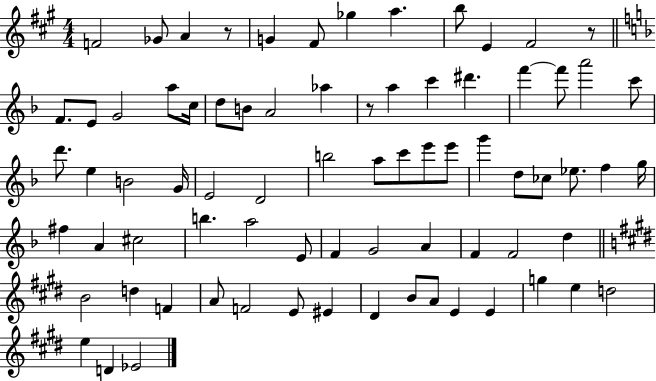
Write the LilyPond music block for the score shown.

{
  \clef treble
  \numericTimeSignature
  \time 4/4
  \key a \major
  f'2 ges'8 a'4 r8 | g'4 fis'8 ges''4 a''4. | b''8 e'4 fis'2 r8 | \bar "||" \break \key d \minor f'8. e'8 g'2 a''8 c''16 | d''8 b'8 a'2 aes''4 | r8 a''4 c'''4 dis'''4. | f'''4~ f'''8 a'''2 c'''8 | \break d'''8. e''4 b'2 g'16 | e'2 d'2 | b''2 a''8 c'''8 e'''8 e'''8 | g'''4 d''8 ces''8 ees''8. f''4 g''16 | \break fis''4 a'4 cis''2 | b''4. a''2 e'8 | f'4 g'2 a'4 | f'4 f'2 d''4 | \break \bar "||" \break \key e \major b'2 d''4 f'4 | a'8 f'2 e'8 eis'4 | dis'4 b'8 a'8 e'4 e'4 | g''4 e''4 d''2 | \break e''4 d'4 ees'2 | \bar "|."
}